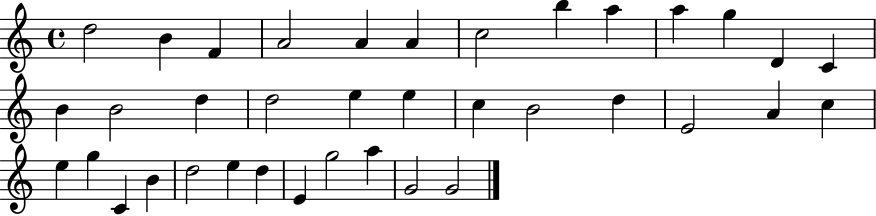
X:1
T:
M:C
L:1/8
K:C
d4 B2 F2 | A4 A2 A2 | c4 b2 a2 | a2 g2 D2 C2 |
B2 B4 d2 | d4 e2 e2 | c2 B4 d2 | E4 A2 c2 |
e2 g2 C2 B2 | d4 e2 d2 | E2 g4 a2 | G4 G4 |]